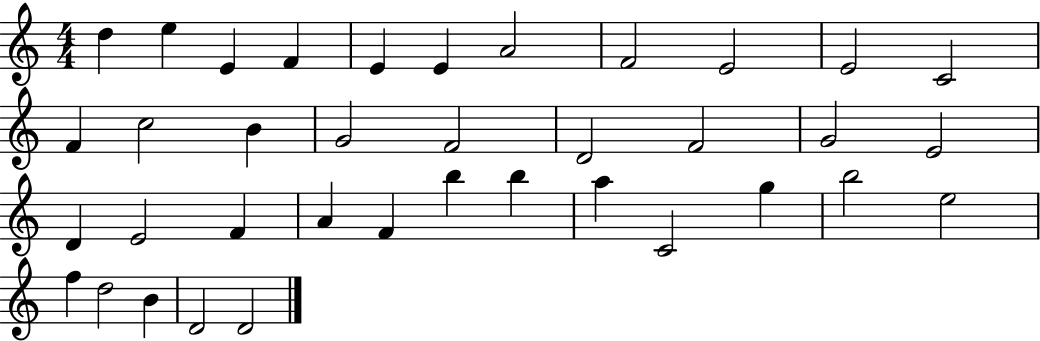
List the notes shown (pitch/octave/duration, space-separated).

D5/q E5/q E4/q F4/q E4/q E4/q A4/h F4/h E4/h E4/h C4/h F4/q C5/h B4/q G4/h F4/h D4/h F4/h G4/h E4/h D4/q E4/h F4/q A4/q F4/q B5/q B5/q A5/q C4/h G5/q B5/h E5/h F5/q D5/h B4/q D4/h D4/h